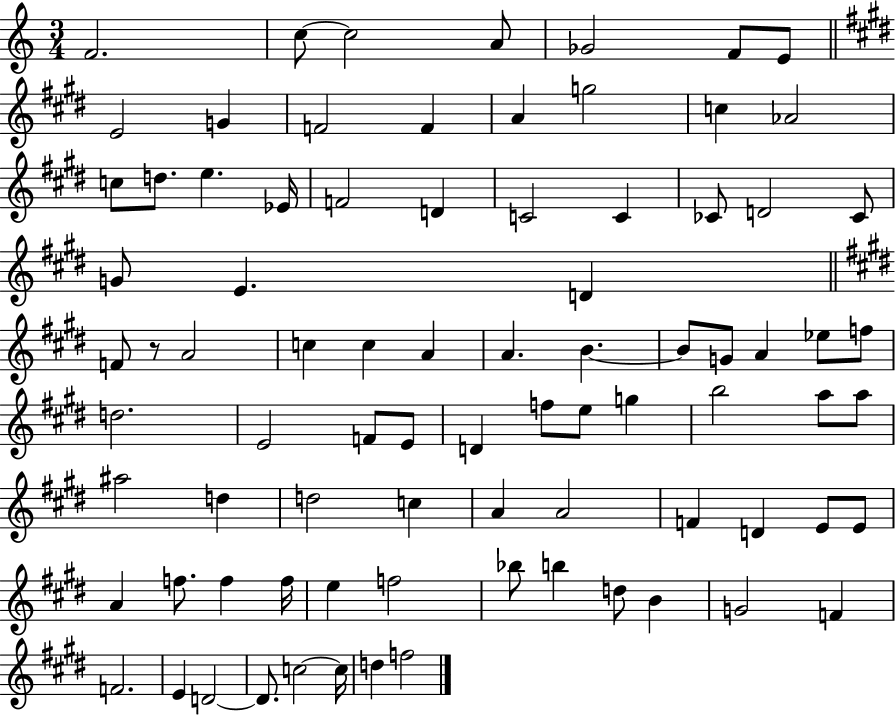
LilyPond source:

{
  \clef treble
  \numericTimeSignature
  \time 3/4
  \key c \major
  f'2. | c''8~ c''2 a'8 | ges'2 f'8 e'8 | \bar "||" \break \key e \major e'2 g'4 | f'2 f'4 | a'4 g''2 | c''4 aes'2 | \break c''8 d''8. e''4. ees'16 | f'2 d'4 | c'2 c'4 | ces'8 d'2 ces'8 | \break g'8 e'4. d'4 | \bar "||" \break \key e \major f'8 r8 a'2 | c''4 c''4 a'4 | a'4. b'4.~ | b'8 g'8 a'4 ees''8 f''8 | \break d''2. | e'2 f'8 e'8 | d'4 f''8 e''8 g''4 | b''2 a''8 a''8 | \break ais''2 d''4 | d''2 c''4 | a'4 a'2 | f'4 d'4 e'8 e'8 | \break a'4 f''8. f''4 f''16 | e''4 f''2 | bes''8 b''4 d''8 b'4 | g'2 f'4 | \break f'2. | e'4 d'2~ | d'8. c''2~ c''16 | d''4 f''2 | \break \bar "|."
}